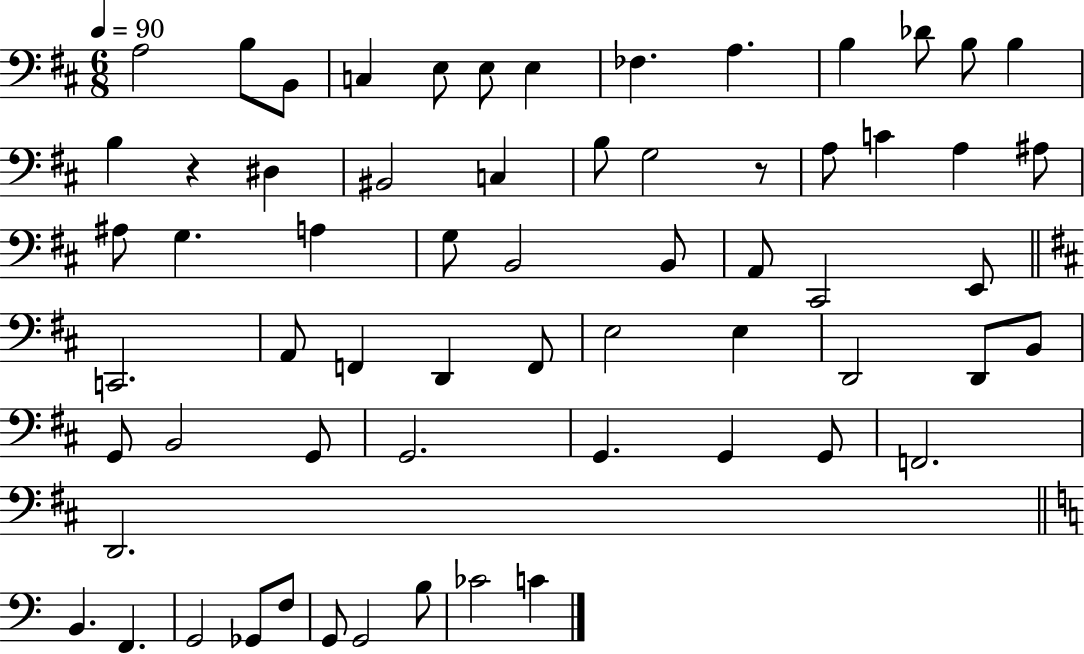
X:1
T:
M:6/8
L:1/8
Q:1/4=90
K:D clef=bass
A,4 B, B,, | =C,2 E, E, E,2 | _F,3 A,3 | B,2 _D B, B,2 |
B,2 z2 ^D,2 | ^B,,4 =C,2 | B, G,4 z | A, =C2 A,2 ^A, |
^A, G,3 =A,2 | G, B,,4 B,, | A,, C,,4 E,, ||
K:D clef=bass
=C,,6 | A,, =F,,2 D,,2 =F,, | E,4 E,2 | D,,4 D,, B,, |
G,, B,,4 G,, | G,,6 | G,,3 G,,2 G,, | =F,,6 |
D,,6 ||
K:Am clef=bass
B,,3 F,,3 | G,,4 _G,, F, | G,, G,,4 B, | _C4 =C2 |]